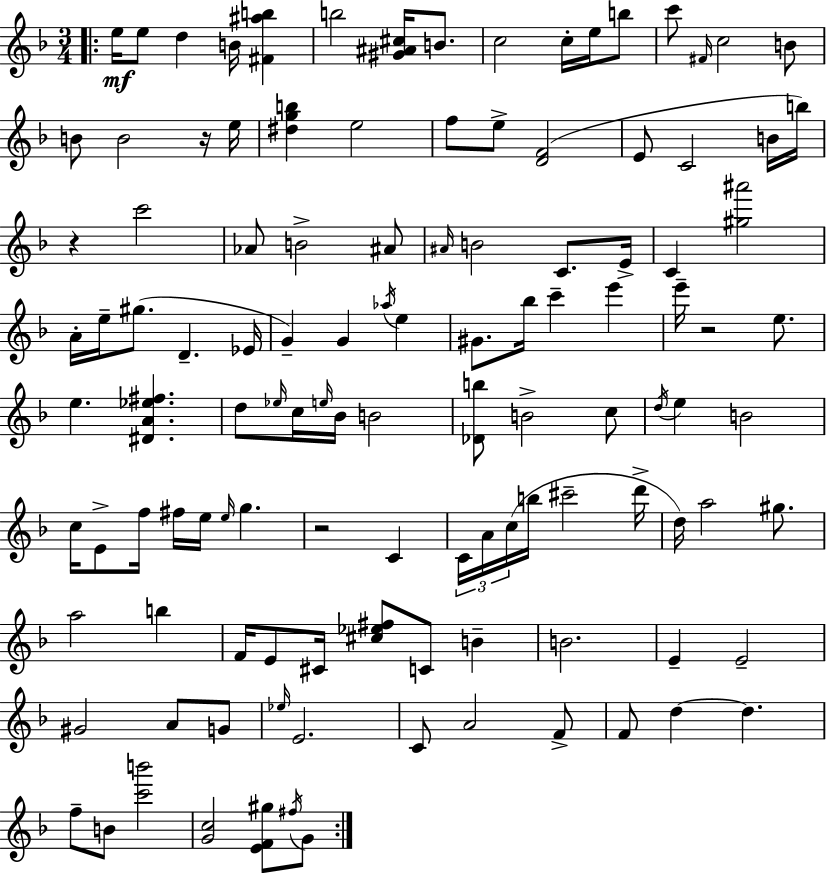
E5/s E5/e D5/q B4/s [F#4,A#5,B5]/q B5/h [G#4,A#4,C#5]/s B4/e. C5/h C5/s E5/s B5/e C6/e {F#4/s} C5/h B4/e B4/e B4/h R/s E5/s [D#5,G5,B5]/q E5/h F5/e E5/e [D4,F4]/h E4/e C4/h B4/s B5/s R/q C6/h Ab4/e B4/h A#4/e {A#4/s} B4/h C4/e. E4/s C4/q [G#5,A#6]/h A4/s E5/s G#5/e. D4/q. Eb4/s G4/q G4/q {Ab5/s} E5/q G#4/e. Bb5/s C6/q E6/q E6/s R/h E5/e. E5/q. [D#4,A4,Eb5,F#5]/q. D5/e {Eb5/s} C5/s {E5/s} Bb4/s B4/h [Db4,B5]/e B4/h C5/e {D5/s} E5/q B4/h C5/s E4/e F5/s F#5/s E5/s {E5/s} G5/q. R/h C4/q 3(C4/s A4/s C5/s) B5/s C#6/h D6/s D5/s A5/h G#5/e. A5/h B5/q F4/s E4/e C#4/s [C#5,Eb5,F#5]/e C4/e B4/q B4/h. E4/q E4/h G#4/h A4/e G4/e {Eb5/s} E4/h. C4/e A4/h F4/e F4/e D5/q D5/q. F5/e B4/e [C6,B6]/h [G4,C5]/h [E4,F4,G#5]/e {F#5/s} G4/e